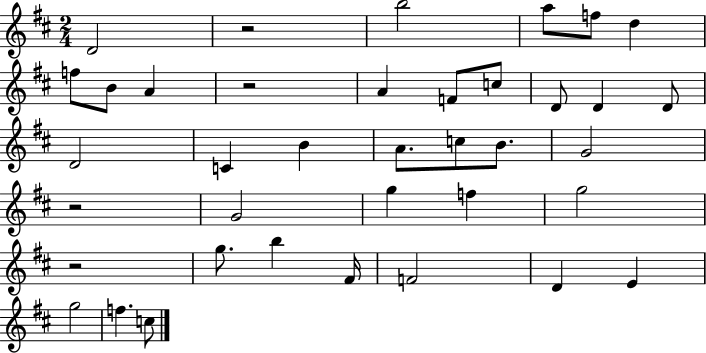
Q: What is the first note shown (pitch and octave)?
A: D4